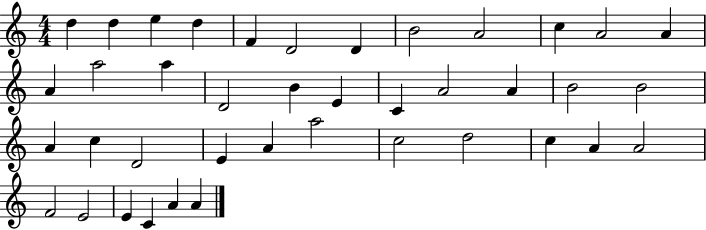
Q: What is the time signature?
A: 4/4